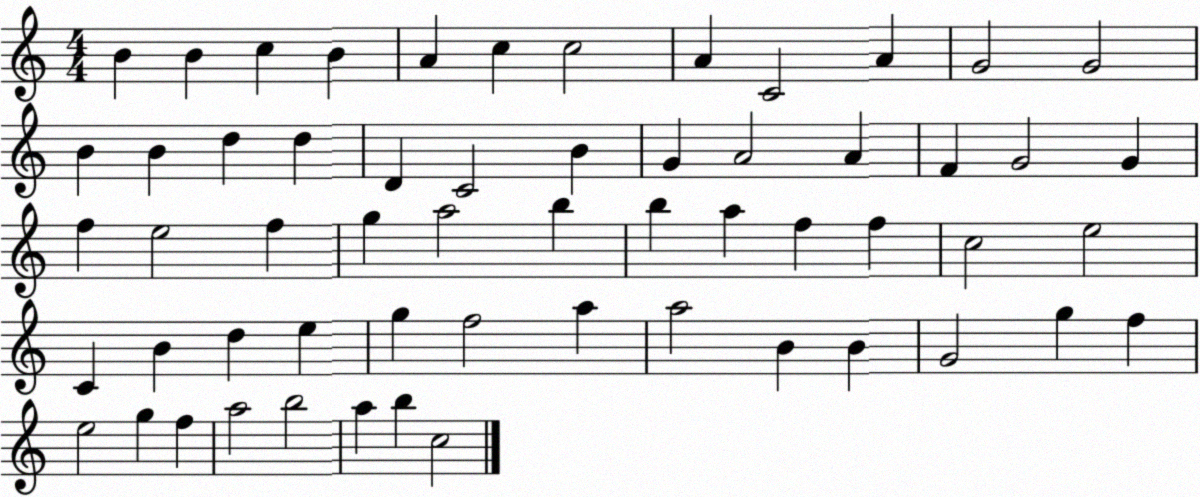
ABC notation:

X:1
T:
M:4/4
L:1/8
K:C
B2 B2 c2 B2 | A2 c2 c4 | A2 C4 A2 | G4 G4 |
B2 B2 d2 d2 | D2 C4 B2 | G2 A4 A2 | F2 G4 G2 |
f2 e4 f2 | g2 a4 b2 | b2 a2 f2 f2 | c4 e4 |
C2 B2 d2 e2 | g2 f4 a2 | a4 B2 B2 | G4 g2 f2 |
e4 g2 f2 | a4 b4 | a2 b2 c4 |]